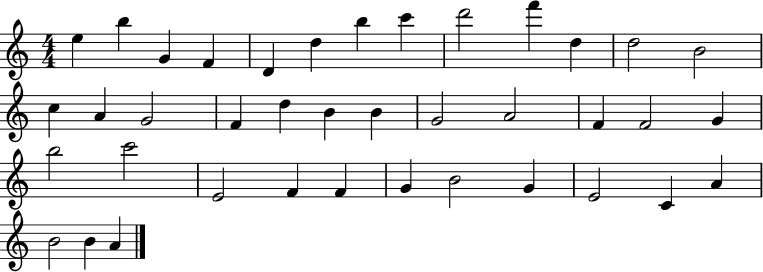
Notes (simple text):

E5/q B5/q G4/q F4/q D4/q D5/q B5/q C6/q D6/h F6/q D5/q D5/h B4/h C5/q A4/q G4/h F4/q D5/q B4/q B4/q G4/h A4/h F4/q F4/h G4/q B5/h C6/h E4/h F4/q F4/q G4/q B4/h G4/q E4/h C4/q A4/q B4/h B4/q A4/q